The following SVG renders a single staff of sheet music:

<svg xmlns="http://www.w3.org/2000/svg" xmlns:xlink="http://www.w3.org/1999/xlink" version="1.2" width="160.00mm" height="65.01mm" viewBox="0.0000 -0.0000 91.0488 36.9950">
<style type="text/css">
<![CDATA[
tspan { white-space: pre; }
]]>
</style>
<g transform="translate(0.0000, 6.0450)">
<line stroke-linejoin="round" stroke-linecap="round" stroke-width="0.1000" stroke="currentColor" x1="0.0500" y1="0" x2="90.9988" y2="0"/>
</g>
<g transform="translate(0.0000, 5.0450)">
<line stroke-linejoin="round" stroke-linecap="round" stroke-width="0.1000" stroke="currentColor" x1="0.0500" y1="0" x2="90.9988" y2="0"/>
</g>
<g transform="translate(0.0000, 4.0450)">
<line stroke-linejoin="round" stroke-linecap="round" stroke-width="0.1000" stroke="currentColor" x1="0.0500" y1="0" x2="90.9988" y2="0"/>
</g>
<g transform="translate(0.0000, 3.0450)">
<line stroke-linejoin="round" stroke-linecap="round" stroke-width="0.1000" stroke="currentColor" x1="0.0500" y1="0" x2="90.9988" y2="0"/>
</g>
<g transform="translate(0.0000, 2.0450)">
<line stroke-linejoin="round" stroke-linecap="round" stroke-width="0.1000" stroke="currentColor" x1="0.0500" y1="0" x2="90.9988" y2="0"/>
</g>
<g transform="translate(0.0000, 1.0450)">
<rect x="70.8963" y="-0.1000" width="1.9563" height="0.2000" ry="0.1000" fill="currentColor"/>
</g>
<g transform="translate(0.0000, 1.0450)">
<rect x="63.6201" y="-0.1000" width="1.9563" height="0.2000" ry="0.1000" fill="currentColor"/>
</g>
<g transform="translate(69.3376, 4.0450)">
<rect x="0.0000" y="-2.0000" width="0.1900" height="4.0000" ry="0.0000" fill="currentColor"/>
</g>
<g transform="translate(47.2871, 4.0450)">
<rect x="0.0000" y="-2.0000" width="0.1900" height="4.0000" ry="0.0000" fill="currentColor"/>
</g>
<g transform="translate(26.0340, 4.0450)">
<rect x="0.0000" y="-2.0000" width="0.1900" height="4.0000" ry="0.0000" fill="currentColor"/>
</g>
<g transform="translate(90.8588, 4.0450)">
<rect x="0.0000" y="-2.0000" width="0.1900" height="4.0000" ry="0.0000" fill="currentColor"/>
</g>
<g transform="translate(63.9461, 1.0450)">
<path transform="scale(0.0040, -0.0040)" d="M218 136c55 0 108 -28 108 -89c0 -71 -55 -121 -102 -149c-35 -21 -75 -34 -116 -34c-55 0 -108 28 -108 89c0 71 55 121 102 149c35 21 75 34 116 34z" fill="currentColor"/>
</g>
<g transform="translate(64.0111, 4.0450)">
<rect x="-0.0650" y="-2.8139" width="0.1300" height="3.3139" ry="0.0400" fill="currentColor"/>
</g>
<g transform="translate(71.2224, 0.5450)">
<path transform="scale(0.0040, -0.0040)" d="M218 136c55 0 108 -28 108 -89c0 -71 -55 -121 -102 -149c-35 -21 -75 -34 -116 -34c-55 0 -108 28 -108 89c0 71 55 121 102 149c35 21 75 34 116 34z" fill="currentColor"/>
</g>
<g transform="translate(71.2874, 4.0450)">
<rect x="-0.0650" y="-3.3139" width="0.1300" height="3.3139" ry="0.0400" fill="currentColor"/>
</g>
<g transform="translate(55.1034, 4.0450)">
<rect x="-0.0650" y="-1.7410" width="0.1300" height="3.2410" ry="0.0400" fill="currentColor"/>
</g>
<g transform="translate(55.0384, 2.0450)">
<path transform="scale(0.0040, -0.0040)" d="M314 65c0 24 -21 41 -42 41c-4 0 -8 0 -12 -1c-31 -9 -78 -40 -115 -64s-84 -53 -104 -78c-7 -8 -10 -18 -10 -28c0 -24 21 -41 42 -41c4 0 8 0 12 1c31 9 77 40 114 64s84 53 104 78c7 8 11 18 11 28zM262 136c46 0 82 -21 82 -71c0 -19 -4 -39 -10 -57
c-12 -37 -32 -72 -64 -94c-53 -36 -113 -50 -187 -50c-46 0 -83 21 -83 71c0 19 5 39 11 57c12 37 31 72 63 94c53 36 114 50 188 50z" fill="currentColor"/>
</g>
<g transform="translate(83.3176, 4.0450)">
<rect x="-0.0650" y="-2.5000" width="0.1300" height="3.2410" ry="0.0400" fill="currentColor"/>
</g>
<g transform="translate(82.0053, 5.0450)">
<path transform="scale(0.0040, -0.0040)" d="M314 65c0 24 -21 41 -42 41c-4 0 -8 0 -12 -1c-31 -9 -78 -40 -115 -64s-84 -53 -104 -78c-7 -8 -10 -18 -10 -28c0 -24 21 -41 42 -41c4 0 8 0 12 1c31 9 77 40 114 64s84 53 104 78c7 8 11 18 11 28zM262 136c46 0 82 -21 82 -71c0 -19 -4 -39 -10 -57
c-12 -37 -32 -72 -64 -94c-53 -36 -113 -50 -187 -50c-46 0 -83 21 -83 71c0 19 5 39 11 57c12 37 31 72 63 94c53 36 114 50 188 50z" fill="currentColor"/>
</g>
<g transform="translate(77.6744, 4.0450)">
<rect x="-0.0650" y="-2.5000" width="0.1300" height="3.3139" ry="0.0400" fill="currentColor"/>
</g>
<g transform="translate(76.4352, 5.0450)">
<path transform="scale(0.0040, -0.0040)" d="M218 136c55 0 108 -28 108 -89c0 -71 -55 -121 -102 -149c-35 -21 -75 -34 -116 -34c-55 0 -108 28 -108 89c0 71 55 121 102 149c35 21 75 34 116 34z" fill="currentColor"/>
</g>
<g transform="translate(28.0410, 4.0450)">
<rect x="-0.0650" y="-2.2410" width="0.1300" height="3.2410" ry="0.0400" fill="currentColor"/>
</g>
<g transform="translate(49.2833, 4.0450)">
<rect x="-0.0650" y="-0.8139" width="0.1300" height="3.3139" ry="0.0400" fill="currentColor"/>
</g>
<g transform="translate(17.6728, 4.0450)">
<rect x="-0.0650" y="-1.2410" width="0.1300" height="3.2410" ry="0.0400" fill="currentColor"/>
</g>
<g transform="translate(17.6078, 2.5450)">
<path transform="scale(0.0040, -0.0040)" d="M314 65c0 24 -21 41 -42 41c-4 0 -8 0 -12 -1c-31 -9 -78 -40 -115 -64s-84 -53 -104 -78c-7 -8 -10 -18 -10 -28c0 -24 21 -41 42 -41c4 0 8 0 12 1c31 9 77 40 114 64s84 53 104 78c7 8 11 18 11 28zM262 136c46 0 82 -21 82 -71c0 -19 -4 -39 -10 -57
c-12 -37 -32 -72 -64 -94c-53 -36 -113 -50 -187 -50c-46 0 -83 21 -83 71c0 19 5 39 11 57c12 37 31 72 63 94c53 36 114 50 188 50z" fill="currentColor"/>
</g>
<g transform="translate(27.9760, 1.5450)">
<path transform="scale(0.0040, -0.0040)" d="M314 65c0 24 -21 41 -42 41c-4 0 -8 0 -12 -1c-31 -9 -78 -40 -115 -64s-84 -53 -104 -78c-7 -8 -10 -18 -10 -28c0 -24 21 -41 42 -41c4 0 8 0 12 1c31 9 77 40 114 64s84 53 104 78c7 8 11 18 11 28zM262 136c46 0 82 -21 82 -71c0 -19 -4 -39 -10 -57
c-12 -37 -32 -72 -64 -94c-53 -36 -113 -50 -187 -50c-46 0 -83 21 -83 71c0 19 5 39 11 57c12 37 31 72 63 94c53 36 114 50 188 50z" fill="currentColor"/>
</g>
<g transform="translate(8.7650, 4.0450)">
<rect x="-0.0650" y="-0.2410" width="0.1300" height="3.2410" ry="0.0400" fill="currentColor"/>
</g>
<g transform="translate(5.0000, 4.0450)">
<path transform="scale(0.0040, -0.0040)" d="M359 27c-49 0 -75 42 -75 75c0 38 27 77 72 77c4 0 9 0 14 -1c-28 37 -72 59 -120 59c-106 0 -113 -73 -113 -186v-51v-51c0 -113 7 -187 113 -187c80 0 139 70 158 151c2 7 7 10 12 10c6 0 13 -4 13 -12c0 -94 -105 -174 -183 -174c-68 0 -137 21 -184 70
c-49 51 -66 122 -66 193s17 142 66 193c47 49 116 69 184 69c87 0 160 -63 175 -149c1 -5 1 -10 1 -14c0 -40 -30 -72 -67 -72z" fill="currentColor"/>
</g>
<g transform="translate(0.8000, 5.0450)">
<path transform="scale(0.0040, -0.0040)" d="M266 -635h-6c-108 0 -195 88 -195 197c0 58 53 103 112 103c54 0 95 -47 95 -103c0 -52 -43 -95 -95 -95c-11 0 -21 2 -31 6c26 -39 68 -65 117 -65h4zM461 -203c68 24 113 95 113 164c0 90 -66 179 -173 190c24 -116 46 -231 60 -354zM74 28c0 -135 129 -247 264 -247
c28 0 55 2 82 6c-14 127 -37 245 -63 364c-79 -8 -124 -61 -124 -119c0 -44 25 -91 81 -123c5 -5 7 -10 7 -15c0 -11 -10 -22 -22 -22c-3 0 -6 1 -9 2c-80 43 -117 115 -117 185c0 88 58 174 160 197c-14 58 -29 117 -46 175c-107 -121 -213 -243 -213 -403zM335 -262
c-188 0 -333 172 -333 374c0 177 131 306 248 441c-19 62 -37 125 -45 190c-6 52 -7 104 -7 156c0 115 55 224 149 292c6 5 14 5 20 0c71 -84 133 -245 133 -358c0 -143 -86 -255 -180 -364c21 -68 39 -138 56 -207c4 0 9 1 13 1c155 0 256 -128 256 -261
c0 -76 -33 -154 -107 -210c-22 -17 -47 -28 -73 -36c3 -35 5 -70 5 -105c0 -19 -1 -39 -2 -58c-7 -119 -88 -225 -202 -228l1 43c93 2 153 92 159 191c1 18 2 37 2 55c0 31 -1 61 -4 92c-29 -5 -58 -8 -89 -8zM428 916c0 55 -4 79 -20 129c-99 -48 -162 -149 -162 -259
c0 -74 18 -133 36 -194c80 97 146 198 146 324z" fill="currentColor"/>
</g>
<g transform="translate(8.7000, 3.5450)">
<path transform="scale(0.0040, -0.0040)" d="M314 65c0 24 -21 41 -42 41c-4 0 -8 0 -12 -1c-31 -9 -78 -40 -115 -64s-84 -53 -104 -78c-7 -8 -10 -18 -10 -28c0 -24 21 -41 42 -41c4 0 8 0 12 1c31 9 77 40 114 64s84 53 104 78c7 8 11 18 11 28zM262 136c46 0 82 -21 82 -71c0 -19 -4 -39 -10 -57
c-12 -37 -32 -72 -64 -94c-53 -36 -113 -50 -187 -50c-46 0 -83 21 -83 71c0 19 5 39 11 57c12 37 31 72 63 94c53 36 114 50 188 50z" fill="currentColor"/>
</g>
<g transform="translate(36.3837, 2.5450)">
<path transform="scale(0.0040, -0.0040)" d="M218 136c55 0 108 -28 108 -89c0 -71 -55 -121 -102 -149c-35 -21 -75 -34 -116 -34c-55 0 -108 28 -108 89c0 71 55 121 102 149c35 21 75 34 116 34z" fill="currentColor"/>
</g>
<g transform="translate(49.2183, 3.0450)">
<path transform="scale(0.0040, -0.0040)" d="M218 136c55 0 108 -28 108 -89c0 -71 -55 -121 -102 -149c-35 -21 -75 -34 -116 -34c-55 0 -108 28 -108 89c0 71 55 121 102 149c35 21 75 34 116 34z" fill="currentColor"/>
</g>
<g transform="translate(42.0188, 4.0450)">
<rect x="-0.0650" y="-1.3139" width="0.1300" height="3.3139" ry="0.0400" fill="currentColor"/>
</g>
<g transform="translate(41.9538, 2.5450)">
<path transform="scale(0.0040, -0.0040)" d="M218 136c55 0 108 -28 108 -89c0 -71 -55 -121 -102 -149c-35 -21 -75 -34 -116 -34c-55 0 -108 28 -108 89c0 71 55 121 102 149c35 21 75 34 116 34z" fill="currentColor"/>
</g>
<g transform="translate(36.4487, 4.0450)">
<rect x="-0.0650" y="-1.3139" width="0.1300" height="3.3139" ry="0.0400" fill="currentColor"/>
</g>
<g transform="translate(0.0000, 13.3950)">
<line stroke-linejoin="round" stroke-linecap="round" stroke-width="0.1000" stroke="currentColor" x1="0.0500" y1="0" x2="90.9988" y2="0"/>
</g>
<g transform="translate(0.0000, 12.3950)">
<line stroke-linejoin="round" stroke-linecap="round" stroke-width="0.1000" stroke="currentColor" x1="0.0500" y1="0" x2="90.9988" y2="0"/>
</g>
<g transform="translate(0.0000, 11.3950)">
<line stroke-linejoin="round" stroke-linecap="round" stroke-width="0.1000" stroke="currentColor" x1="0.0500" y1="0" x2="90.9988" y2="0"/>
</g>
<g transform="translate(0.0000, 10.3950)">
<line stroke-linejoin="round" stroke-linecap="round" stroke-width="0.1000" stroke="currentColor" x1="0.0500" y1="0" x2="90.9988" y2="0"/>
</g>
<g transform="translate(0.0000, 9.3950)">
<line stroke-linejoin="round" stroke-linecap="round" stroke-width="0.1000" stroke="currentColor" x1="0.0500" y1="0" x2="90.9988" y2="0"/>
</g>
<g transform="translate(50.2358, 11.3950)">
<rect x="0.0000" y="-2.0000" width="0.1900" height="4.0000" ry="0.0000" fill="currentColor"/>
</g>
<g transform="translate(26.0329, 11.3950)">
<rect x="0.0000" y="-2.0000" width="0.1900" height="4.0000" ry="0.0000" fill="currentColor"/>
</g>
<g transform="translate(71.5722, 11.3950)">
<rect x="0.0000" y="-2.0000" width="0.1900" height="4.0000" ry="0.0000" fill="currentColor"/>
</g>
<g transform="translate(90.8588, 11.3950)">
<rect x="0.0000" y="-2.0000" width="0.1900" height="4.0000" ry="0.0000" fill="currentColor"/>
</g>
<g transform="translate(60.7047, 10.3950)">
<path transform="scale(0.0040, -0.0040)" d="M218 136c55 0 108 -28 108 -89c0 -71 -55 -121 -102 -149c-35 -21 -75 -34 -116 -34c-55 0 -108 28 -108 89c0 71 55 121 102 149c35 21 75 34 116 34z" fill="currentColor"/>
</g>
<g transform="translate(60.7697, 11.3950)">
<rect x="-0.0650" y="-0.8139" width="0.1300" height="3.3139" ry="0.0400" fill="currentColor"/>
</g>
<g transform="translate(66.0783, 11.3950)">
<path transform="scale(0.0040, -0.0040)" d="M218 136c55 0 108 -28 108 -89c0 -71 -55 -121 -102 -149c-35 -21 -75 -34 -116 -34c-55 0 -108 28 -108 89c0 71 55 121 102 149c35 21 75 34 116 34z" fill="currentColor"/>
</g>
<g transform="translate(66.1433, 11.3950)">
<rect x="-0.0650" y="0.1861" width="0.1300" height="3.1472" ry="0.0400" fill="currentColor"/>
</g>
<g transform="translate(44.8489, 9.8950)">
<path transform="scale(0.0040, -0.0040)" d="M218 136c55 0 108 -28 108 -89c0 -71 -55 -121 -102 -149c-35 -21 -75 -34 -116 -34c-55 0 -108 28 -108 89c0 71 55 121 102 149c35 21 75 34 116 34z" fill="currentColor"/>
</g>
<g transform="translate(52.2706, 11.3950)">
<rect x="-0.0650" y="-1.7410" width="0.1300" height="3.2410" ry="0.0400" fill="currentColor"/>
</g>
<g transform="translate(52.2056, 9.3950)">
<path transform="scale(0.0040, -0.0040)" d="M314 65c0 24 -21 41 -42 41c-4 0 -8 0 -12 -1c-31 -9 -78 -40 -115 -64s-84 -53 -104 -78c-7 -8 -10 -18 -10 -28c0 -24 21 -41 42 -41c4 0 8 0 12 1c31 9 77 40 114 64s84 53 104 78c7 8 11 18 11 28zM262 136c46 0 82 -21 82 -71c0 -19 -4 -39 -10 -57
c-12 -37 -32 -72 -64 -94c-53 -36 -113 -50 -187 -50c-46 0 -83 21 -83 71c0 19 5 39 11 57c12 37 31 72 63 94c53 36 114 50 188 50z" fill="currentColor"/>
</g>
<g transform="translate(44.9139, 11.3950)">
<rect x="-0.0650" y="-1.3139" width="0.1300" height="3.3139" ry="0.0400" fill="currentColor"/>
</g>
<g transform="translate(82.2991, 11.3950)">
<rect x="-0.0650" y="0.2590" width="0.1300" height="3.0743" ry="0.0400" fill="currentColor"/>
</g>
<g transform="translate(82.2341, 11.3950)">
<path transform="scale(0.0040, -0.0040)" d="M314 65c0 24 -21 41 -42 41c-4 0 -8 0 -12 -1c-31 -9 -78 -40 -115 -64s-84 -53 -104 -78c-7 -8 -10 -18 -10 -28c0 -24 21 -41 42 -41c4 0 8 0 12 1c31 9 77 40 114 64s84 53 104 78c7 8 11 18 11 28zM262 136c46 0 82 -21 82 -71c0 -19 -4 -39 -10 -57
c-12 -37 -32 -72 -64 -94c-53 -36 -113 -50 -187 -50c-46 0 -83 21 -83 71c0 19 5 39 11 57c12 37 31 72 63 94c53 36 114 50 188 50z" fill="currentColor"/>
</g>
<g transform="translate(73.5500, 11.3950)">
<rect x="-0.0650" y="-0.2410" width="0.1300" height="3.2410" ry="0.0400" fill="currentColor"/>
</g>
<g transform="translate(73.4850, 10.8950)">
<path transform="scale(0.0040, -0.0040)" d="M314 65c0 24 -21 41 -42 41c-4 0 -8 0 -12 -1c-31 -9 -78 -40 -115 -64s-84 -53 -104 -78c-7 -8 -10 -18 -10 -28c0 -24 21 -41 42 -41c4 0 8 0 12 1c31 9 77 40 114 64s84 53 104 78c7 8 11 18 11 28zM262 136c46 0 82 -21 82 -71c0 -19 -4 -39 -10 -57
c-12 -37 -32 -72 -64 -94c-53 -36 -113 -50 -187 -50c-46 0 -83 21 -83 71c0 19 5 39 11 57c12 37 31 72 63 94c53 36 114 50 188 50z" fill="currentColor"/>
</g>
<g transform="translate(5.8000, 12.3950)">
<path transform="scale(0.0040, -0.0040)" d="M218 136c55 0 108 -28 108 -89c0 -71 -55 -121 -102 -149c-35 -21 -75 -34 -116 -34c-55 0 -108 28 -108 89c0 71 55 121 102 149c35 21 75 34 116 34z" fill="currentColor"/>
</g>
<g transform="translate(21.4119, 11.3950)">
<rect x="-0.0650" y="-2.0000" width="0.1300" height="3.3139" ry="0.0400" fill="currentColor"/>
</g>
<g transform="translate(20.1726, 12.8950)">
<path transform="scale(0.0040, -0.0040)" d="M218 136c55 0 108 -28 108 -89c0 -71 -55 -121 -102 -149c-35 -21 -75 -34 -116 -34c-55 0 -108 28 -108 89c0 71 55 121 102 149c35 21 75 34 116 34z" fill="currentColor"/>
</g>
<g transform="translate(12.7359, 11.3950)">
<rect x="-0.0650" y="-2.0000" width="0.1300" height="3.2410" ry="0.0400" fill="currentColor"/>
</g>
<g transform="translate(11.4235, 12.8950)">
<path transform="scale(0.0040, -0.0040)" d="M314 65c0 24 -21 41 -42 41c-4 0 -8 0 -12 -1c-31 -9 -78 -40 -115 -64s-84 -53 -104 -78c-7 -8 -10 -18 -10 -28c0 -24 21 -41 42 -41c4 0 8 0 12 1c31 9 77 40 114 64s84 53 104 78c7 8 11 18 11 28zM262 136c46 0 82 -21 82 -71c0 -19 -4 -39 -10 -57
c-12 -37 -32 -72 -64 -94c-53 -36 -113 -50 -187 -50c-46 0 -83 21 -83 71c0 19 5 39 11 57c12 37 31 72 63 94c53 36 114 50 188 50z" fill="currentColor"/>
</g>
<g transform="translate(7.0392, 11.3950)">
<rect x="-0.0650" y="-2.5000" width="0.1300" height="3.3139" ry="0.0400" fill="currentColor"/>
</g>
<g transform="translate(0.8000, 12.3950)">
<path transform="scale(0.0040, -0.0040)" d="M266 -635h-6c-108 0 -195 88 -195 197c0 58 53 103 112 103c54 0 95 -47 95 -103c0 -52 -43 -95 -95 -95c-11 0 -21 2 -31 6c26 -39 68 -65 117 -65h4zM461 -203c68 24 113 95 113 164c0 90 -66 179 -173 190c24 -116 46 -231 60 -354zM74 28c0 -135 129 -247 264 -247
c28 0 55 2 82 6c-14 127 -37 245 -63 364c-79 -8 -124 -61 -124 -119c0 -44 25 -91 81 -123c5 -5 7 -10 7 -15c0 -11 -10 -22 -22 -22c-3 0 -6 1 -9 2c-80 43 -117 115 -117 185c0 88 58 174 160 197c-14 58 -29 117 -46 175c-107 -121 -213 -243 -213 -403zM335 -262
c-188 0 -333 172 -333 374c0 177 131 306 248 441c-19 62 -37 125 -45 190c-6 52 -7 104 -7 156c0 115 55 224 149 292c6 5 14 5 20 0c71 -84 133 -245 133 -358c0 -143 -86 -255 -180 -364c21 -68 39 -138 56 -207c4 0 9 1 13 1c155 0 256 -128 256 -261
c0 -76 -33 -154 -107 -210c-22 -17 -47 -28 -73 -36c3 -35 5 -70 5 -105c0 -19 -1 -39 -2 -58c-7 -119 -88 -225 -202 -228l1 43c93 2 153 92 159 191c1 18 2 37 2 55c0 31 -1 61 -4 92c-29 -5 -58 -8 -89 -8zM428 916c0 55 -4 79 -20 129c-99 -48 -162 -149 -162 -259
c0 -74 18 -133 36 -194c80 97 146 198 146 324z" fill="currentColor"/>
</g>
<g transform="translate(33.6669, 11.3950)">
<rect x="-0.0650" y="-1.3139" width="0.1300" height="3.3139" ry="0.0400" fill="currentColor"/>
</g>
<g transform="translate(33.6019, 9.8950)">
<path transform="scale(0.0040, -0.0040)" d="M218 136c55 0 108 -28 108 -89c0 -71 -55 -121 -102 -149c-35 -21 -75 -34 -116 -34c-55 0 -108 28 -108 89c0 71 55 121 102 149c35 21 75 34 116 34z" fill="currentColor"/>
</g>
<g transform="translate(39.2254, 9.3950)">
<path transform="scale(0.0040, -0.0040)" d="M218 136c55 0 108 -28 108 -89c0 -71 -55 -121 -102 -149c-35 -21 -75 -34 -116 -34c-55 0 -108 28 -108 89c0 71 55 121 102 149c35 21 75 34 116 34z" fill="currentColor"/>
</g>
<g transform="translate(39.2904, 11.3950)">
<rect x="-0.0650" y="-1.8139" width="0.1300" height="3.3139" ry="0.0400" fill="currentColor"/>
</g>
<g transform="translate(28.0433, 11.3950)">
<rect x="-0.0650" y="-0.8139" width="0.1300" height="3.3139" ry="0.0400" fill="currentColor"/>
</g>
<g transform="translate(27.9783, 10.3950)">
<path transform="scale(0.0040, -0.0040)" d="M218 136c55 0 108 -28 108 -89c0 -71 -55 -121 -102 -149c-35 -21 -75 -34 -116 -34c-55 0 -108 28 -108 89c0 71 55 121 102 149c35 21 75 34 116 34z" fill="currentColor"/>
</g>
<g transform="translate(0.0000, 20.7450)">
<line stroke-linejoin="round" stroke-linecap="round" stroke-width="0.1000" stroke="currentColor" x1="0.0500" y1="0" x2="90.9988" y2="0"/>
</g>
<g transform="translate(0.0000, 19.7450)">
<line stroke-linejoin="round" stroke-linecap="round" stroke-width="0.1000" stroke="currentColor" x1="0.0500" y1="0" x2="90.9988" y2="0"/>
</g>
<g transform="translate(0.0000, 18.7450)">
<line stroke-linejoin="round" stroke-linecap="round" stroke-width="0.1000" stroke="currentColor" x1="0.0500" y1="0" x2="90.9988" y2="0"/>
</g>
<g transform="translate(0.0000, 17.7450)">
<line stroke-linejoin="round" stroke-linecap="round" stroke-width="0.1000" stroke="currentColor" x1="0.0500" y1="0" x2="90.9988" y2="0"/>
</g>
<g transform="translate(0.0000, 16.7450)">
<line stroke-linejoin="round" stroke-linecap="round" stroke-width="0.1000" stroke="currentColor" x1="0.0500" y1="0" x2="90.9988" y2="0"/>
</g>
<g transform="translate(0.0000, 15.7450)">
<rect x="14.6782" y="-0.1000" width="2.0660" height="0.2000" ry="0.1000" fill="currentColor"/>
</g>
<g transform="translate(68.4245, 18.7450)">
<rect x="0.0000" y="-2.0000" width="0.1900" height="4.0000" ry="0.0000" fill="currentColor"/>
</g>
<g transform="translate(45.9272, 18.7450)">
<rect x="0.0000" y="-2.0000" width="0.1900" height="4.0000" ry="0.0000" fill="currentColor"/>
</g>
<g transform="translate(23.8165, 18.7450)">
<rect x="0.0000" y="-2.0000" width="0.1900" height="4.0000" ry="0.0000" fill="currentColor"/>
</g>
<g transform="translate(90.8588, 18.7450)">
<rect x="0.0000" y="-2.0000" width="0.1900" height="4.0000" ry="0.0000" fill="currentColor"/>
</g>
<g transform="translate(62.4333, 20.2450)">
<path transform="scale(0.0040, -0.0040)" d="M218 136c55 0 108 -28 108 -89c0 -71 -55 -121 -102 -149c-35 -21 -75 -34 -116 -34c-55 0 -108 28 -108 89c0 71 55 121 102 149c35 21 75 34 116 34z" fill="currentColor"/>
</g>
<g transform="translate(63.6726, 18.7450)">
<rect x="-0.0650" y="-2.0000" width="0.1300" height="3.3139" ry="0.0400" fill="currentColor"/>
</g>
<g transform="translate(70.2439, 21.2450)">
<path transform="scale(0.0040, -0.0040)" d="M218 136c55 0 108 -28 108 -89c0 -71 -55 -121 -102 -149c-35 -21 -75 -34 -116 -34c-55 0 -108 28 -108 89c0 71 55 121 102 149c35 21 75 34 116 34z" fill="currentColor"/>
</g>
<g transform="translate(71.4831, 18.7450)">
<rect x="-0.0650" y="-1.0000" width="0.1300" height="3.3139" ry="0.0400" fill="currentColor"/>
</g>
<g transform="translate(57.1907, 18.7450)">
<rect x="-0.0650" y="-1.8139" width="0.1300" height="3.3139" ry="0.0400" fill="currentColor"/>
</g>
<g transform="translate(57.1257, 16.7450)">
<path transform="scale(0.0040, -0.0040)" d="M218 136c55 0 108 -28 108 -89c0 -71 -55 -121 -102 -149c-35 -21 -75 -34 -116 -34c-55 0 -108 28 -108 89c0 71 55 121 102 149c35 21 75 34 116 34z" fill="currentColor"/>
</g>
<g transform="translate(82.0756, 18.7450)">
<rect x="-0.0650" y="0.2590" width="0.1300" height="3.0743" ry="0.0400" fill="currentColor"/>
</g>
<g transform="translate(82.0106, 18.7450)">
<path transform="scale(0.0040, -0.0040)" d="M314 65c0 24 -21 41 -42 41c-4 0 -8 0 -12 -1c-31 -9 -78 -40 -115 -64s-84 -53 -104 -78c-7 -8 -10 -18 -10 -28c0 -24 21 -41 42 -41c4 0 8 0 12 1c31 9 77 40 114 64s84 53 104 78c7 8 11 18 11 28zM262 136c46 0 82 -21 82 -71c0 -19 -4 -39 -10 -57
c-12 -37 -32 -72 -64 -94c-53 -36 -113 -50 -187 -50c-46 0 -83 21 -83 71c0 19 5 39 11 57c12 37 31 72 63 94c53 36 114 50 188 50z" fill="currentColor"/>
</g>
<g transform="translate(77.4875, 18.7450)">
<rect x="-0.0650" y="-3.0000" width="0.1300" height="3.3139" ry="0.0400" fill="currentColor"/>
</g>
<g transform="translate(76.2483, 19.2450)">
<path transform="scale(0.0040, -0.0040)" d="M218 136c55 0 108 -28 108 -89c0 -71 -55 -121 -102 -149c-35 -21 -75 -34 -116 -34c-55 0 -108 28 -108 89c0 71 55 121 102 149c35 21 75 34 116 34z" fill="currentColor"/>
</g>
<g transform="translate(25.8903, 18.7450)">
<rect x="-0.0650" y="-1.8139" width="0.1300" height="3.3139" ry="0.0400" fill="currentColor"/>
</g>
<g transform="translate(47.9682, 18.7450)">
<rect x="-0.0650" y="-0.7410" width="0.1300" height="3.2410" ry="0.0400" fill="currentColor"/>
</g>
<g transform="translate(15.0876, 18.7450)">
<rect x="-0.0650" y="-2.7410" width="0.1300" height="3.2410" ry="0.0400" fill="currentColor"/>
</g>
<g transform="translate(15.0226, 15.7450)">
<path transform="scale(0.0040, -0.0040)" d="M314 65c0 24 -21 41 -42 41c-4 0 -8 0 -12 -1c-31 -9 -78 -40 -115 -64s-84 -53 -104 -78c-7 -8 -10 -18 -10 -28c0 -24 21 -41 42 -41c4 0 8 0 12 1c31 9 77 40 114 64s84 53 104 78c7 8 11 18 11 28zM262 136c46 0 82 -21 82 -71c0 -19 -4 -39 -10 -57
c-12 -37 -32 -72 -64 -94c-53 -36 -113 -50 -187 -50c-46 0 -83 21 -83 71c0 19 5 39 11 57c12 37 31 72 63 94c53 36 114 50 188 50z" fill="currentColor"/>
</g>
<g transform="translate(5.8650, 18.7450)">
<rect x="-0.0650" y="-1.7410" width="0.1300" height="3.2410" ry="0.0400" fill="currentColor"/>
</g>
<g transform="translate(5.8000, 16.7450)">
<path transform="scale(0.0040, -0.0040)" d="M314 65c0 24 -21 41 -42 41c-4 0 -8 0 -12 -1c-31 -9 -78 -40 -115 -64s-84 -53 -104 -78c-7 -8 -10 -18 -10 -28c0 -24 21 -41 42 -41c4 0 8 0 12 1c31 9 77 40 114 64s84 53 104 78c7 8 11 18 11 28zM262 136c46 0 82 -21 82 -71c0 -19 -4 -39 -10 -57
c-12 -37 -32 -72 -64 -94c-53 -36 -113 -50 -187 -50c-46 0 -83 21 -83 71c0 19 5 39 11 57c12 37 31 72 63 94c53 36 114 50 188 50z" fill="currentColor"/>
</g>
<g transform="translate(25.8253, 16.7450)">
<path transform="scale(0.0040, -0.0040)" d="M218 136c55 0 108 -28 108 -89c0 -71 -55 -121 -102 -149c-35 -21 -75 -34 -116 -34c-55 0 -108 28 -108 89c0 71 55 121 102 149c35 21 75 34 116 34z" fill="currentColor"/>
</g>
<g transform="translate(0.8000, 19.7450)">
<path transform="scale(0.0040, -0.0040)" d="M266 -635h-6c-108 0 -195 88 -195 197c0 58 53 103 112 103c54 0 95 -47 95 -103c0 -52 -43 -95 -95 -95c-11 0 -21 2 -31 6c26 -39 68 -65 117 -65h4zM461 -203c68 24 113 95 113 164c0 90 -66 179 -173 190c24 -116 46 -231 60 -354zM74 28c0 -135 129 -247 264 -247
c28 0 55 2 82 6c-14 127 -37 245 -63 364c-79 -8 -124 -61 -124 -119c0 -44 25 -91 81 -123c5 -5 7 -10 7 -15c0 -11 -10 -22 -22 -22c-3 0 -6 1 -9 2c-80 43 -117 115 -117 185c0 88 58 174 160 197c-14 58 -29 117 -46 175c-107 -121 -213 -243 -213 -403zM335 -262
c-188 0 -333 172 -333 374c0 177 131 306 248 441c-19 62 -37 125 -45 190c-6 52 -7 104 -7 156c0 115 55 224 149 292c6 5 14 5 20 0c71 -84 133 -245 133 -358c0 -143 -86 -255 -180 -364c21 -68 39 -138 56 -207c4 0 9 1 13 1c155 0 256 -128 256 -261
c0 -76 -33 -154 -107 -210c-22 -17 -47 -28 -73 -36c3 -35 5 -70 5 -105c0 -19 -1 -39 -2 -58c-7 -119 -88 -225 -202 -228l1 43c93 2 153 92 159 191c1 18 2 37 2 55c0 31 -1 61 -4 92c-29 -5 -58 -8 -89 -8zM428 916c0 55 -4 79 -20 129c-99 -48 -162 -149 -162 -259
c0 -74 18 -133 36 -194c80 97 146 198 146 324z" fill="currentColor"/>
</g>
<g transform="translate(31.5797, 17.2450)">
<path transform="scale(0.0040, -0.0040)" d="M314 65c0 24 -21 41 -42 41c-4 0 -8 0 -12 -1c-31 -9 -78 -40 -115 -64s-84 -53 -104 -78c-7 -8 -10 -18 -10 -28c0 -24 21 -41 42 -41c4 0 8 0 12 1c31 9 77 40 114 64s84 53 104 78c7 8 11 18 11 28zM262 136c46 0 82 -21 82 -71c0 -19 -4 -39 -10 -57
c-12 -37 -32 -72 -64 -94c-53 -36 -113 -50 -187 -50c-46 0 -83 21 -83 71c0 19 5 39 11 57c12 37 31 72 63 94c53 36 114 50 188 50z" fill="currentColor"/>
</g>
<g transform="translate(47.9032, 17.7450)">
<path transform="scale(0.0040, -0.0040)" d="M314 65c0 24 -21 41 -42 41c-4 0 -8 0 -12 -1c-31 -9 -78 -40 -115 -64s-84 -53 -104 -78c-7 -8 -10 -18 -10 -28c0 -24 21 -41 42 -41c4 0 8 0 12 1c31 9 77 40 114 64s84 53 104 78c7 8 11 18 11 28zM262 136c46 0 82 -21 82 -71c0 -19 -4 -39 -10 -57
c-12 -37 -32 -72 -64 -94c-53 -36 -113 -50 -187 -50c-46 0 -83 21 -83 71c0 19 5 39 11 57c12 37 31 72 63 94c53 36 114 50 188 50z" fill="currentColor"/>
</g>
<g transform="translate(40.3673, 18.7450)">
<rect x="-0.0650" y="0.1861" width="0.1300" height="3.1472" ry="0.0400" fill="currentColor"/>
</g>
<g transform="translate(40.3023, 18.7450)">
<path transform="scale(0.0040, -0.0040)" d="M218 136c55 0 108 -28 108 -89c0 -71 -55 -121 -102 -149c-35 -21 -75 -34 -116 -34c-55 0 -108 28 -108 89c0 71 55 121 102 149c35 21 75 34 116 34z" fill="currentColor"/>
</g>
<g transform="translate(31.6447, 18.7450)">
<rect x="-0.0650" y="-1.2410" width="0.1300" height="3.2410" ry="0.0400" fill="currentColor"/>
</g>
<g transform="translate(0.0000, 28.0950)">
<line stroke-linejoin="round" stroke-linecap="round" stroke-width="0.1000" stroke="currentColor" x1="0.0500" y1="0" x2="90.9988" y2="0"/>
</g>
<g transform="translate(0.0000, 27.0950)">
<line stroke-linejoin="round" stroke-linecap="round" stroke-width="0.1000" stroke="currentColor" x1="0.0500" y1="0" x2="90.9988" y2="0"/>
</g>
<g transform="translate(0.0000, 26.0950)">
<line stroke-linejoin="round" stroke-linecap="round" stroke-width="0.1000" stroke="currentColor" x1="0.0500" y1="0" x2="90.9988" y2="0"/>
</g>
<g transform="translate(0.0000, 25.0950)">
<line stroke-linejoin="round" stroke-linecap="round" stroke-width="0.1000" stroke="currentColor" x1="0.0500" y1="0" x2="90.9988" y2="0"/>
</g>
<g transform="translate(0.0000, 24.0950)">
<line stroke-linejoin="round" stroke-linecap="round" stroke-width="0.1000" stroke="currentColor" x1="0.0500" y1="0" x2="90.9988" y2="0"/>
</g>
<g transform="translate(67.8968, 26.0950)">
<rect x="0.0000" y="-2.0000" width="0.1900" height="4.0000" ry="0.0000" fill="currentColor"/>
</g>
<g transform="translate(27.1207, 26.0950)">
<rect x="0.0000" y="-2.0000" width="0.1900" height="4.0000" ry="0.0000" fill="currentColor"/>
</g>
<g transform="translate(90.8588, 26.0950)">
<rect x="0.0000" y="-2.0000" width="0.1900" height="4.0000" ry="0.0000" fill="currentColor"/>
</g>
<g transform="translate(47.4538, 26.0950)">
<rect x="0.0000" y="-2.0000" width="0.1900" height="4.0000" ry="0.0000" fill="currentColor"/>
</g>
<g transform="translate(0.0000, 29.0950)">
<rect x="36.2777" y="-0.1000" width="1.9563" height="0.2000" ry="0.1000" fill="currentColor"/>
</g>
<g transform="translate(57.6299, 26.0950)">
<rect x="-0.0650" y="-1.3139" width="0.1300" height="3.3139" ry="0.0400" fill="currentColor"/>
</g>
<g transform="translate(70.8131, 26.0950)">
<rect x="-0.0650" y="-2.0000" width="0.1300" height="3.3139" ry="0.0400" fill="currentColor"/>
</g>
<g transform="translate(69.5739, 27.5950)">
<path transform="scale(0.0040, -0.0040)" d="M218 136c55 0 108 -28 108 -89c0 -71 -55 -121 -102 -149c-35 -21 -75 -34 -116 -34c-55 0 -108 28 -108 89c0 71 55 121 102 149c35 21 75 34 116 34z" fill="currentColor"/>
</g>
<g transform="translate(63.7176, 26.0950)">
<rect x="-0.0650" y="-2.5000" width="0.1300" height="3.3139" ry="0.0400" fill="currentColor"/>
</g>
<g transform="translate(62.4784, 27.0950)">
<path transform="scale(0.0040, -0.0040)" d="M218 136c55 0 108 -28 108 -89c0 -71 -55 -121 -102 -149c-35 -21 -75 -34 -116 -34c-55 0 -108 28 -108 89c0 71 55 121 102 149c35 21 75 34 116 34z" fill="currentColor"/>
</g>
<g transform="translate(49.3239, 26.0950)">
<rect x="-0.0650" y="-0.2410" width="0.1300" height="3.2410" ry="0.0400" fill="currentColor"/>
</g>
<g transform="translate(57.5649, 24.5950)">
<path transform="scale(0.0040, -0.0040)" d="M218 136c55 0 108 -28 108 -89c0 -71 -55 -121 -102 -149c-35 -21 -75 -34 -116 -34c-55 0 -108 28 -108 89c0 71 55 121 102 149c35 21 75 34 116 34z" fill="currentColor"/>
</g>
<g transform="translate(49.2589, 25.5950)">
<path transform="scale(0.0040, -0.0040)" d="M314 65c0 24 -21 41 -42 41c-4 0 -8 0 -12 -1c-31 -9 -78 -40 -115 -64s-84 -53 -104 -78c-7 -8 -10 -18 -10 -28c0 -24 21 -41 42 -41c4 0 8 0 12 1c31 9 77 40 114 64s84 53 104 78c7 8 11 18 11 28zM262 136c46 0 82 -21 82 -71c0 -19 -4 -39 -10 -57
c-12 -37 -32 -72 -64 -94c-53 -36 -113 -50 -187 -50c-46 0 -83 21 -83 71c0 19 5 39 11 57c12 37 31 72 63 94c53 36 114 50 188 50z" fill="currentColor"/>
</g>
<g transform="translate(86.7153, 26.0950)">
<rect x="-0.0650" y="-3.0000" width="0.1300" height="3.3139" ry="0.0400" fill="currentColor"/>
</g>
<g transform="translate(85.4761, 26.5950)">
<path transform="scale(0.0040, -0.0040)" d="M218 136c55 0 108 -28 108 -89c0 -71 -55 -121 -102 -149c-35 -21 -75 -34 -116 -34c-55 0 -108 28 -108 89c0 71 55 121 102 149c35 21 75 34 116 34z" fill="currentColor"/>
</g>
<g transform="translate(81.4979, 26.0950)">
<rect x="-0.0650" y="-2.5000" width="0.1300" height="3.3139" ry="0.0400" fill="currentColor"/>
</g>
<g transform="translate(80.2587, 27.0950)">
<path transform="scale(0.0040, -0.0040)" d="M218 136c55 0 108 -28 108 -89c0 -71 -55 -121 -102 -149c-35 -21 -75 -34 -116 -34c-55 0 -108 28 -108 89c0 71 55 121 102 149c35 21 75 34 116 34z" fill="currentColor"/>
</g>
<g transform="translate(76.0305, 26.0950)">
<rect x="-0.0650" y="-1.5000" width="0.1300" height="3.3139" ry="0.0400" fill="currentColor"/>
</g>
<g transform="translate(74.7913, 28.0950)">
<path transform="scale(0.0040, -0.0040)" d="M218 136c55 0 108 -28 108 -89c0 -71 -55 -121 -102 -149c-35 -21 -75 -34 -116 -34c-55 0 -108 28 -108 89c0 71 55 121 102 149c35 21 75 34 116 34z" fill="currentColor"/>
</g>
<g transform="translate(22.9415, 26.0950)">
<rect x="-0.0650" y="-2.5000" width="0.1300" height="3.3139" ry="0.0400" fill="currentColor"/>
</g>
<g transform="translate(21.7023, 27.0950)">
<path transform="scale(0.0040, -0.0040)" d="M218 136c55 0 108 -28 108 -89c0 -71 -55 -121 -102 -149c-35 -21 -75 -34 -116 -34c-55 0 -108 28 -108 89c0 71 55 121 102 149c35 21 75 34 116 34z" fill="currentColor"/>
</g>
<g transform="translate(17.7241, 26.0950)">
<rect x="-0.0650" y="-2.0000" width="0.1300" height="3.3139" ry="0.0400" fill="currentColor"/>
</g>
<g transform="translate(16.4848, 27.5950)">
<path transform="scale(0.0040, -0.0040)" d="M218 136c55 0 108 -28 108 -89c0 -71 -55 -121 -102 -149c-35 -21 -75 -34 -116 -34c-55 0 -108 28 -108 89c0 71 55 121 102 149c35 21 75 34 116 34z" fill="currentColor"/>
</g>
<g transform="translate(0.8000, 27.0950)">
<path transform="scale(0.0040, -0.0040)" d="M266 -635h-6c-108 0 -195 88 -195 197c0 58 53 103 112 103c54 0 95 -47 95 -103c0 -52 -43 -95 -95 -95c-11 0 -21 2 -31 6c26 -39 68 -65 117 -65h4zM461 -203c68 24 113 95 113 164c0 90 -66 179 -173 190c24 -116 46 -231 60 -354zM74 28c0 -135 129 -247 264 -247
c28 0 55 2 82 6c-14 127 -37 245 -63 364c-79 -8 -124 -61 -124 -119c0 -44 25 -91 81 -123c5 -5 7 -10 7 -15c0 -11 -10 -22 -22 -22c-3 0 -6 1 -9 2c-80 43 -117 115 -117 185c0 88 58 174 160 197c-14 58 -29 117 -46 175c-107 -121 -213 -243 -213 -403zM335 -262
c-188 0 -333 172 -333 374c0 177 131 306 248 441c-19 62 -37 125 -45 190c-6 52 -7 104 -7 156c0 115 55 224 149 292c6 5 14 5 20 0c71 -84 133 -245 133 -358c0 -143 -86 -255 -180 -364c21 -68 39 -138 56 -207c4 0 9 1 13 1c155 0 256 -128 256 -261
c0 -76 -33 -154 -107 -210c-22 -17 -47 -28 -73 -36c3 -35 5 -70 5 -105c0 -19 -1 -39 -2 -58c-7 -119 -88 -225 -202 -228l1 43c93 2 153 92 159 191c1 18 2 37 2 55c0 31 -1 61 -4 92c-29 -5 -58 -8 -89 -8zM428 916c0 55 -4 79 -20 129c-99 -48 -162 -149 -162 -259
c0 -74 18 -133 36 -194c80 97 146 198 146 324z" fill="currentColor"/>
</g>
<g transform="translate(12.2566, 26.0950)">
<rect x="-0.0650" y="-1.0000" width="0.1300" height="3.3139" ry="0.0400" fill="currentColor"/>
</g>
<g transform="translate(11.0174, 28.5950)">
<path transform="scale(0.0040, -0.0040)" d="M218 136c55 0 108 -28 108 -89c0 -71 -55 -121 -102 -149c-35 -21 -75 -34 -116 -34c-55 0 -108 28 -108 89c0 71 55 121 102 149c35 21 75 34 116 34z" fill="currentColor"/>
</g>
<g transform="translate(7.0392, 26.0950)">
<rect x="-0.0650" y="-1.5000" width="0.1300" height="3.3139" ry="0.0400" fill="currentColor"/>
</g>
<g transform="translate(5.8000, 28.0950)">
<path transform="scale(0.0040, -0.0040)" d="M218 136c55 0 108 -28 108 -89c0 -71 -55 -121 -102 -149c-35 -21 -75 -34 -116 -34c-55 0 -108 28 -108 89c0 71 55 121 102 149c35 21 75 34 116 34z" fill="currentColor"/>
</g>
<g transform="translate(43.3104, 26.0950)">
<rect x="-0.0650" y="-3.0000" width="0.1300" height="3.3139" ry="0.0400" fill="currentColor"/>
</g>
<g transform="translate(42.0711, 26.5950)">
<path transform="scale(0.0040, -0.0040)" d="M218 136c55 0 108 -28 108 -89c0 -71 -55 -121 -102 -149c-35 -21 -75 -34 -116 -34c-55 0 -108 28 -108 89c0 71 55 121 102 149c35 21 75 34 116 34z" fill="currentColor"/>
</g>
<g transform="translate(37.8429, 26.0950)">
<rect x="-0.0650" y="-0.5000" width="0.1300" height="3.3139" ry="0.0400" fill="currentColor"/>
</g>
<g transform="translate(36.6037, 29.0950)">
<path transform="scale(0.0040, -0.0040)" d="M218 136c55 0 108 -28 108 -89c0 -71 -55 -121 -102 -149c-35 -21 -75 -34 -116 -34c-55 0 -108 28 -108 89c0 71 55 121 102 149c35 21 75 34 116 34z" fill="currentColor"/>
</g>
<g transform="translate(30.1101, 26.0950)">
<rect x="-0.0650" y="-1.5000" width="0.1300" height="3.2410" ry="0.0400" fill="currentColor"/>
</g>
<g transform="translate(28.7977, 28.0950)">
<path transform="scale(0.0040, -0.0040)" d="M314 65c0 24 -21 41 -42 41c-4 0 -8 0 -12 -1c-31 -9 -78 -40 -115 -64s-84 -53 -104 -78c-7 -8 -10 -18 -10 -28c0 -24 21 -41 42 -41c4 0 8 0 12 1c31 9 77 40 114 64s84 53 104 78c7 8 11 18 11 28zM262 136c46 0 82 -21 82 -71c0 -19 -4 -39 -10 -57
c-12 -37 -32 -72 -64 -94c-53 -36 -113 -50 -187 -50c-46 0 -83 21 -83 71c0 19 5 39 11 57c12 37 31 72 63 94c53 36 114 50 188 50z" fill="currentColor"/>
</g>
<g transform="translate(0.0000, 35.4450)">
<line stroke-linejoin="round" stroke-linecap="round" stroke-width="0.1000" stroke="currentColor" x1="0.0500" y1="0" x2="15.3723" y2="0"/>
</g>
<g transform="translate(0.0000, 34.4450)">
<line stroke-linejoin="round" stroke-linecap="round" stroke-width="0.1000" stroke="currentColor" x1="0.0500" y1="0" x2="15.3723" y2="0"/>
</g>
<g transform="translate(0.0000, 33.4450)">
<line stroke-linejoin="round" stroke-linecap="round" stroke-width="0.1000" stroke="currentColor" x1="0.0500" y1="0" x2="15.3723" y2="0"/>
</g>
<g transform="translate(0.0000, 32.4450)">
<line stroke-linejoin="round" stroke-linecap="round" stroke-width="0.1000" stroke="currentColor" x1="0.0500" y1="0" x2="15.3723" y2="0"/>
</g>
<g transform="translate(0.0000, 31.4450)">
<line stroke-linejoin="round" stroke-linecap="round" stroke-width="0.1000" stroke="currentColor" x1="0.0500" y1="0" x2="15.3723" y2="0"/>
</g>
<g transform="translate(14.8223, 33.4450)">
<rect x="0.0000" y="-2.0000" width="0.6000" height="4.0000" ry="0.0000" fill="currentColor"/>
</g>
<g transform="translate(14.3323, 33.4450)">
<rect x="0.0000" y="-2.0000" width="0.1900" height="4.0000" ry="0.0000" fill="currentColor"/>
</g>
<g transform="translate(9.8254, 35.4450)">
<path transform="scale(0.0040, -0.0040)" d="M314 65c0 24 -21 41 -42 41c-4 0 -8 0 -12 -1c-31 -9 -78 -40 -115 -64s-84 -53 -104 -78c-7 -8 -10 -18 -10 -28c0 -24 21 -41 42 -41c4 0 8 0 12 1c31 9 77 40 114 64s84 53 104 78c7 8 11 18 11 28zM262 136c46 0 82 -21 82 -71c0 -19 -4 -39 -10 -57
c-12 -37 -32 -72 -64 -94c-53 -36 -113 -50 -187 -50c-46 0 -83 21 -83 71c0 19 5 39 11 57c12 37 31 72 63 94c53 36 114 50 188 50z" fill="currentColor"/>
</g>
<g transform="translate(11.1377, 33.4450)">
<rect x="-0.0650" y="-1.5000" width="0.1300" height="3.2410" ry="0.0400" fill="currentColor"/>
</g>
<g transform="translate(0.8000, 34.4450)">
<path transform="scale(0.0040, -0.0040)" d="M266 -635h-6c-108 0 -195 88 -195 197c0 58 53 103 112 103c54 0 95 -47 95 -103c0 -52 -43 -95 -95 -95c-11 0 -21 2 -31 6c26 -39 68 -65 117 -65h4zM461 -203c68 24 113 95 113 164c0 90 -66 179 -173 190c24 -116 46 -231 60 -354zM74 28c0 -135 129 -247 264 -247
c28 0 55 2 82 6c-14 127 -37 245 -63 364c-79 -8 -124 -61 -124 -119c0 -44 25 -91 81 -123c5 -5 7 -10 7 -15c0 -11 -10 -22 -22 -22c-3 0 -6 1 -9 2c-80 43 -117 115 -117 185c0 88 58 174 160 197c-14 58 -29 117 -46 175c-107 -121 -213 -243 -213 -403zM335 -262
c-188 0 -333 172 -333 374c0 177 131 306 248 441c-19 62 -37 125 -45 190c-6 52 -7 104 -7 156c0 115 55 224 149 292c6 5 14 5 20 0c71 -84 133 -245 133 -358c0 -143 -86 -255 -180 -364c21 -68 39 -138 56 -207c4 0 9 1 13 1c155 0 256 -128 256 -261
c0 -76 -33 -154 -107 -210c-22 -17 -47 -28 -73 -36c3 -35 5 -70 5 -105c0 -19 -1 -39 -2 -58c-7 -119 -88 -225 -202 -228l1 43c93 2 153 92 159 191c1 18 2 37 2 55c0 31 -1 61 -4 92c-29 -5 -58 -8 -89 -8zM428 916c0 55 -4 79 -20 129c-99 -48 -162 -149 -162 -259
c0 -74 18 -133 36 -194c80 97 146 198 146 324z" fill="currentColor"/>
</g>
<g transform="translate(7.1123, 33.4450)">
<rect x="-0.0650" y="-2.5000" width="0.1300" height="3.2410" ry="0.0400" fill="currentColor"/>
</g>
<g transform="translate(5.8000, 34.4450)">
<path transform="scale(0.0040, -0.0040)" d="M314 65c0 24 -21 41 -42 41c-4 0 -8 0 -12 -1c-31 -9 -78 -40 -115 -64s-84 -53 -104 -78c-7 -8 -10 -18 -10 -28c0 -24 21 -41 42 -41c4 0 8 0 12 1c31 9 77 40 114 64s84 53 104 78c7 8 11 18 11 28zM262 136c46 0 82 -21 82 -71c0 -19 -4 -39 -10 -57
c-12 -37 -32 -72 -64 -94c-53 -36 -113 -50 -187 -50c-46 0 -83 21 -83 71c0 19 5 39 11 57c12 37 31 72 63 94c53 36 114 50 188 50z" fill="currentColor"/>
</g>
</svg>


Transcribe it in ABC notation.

X:1
T:
M:C
L:1/8
K:C
c4 e4 | g4 e2 e2 | d2 f4 a2 | b2 G2 G4 |
G2 F4 F2 | d2 e2 f2 e2 | f4 d2 B2 | c4 B4 |
f4 a4 | f2 e4 B2 | d4 f2 F2 | D2 A2 B4 |
E2 D2 F2 G2 | E4 C2 A2 | c4 e2 G2 | F2 E2 G2 A2 |
G4 E4 |]